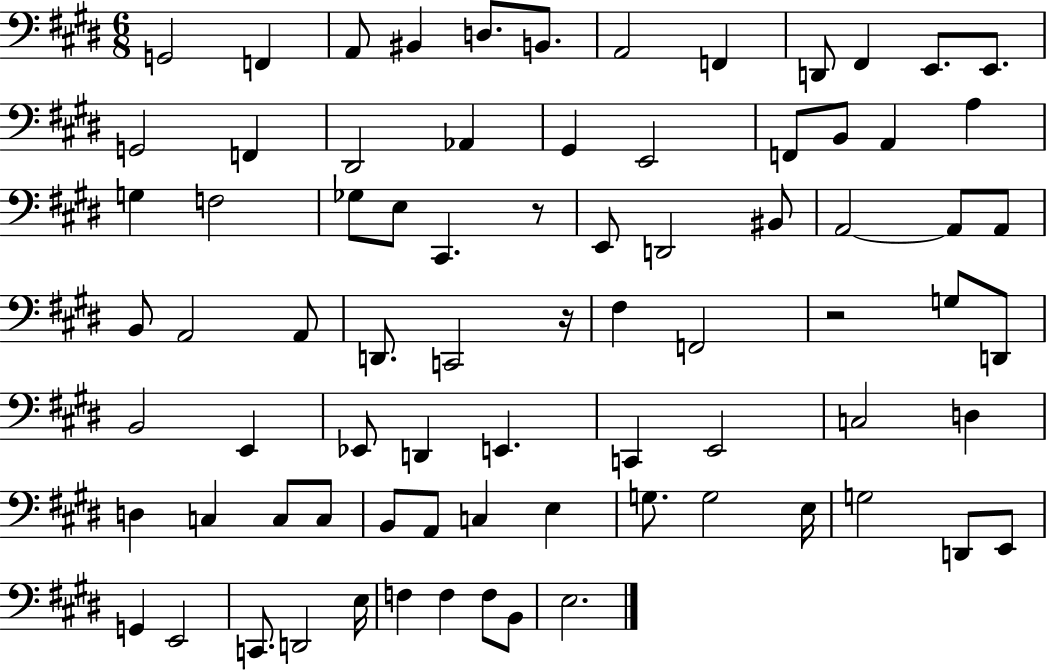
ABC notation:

X:1
T:
M:6/8
L:1/8
K:E clef=bass
=G,,4 =F,,2 | A,, ^B,,2 =D,3/2 =B,,3/2 | A,,4 =F,,2 | =D,, F,,2 E,,3/2 E,,3/2 |
=G,,4 =F,,2 | D,,4 _A,,2 | G,,2 E,,4 | =F,, B,, A,,2 A,2 |
=G,2 =F,4 | _G, E, C,,3 z | E,, =D,,4 ^B,, | A,,4- A,, A,, |
B,, A,,4 A,, | =D,,3/2 =C,,4 z/2 | F,2 =F,,4 | z4 =G, =D,, |
B,,4 E,,2 | _E,, =D,,2 =E,,3 | =C,,2 E,,4 | =C,4 =D,2 |
=D,2 =C,2 =C, =C, | B,, A,, =C,2 E,2 | =G,3/2 =G,4 E,/2 | =G,4 =D,, E,, |
=G,,2 E,,4 | =C,,3/2 =D,,4 E,/2 | =F,2 =F,2 =F, B,, | E,6 |]